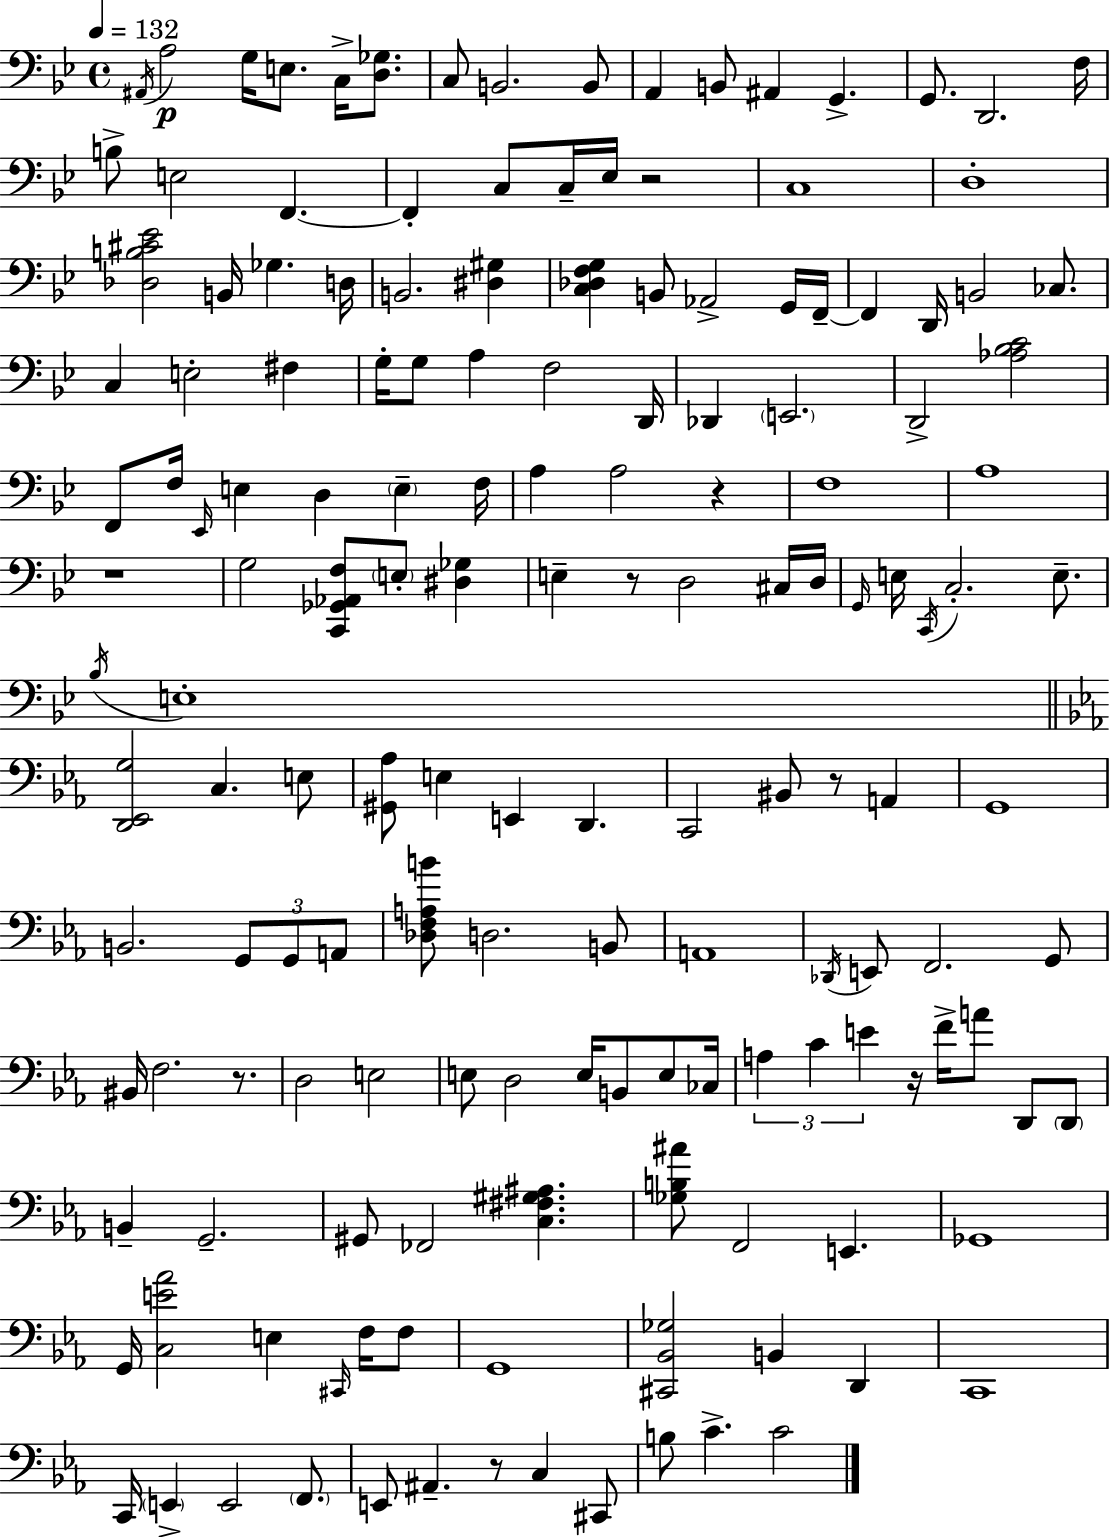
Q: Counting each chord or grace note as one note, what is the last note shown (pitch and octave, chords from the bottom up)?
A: C4